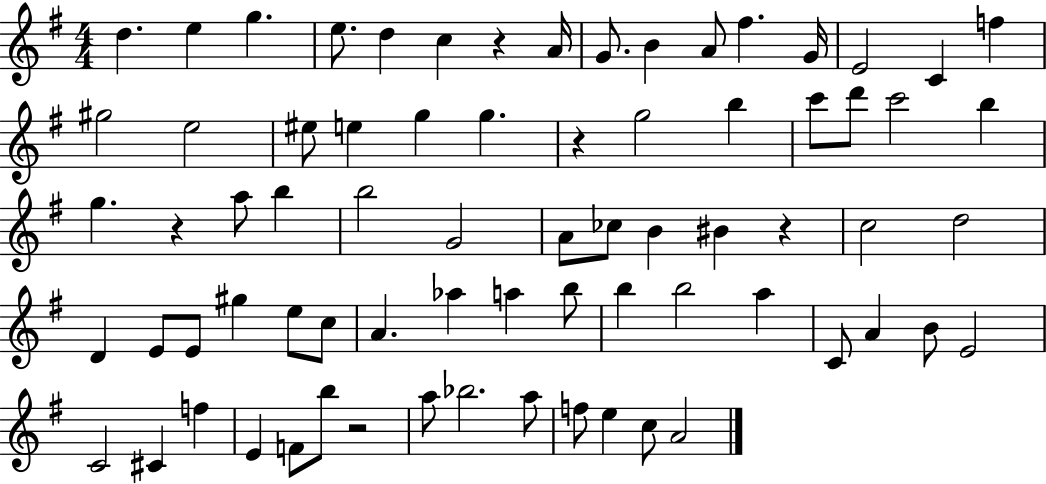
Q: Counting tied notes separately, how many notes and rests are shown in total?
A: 73